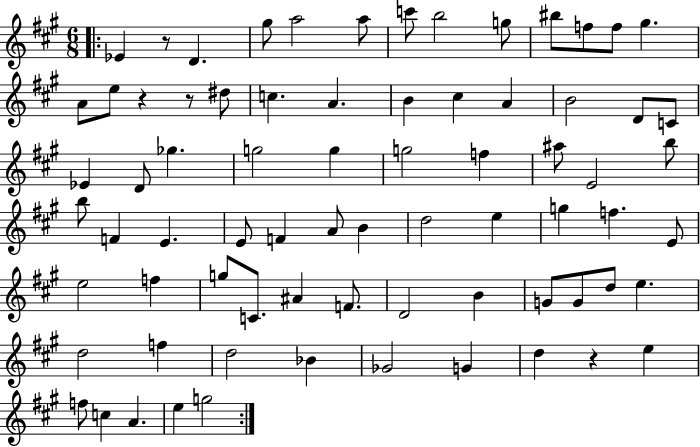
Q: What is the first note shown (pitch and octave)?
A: Eb4